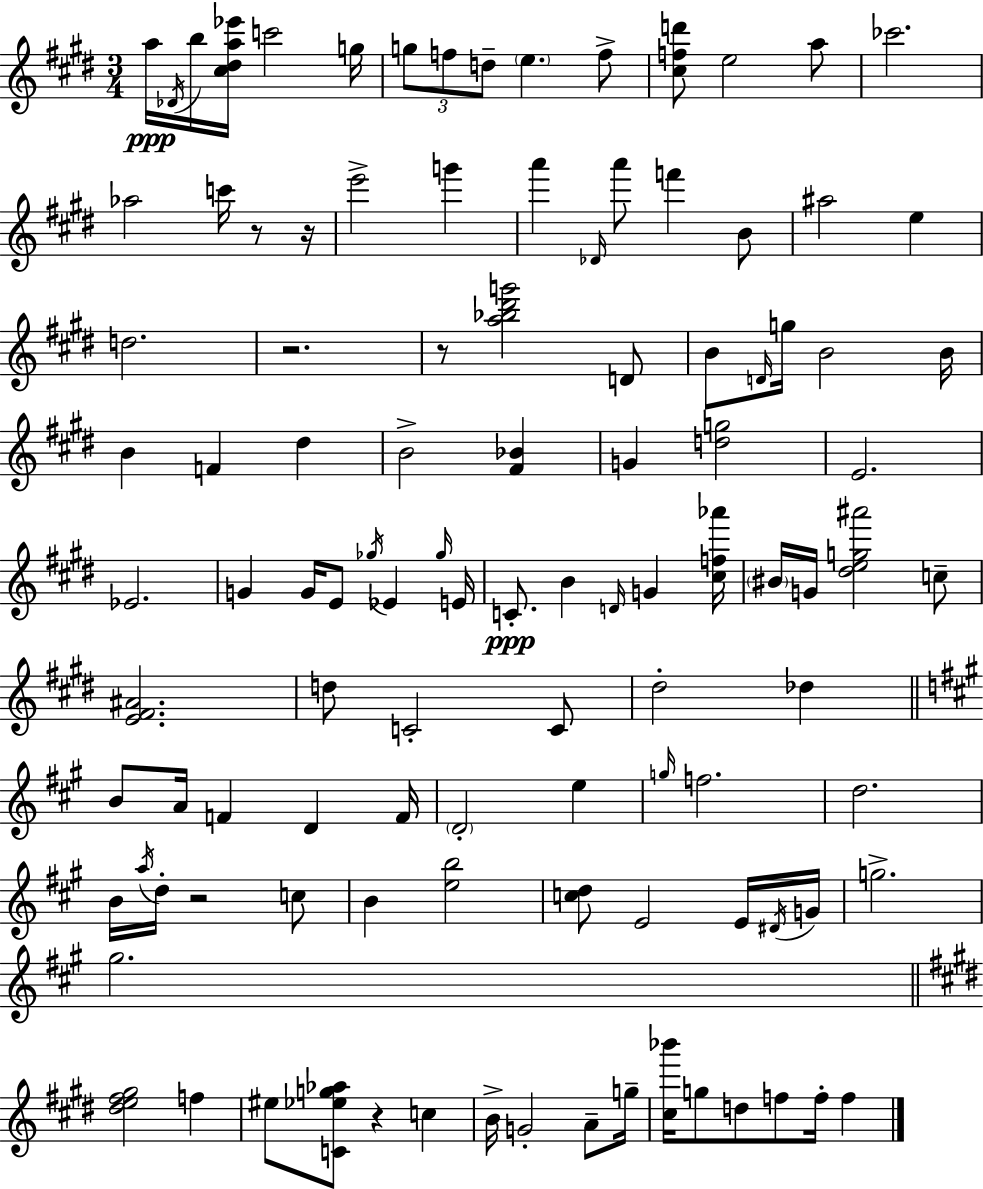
{
  \clef treble
  \numericTimeSignature
  \time 3/4
  \key e \major
  a''16\ppp \acciaccatura { des'16 } b''16 <cis'' dis'' a'' ees'''>16 c'''2 g''16 | \tuplet 3/2 { g''8 f''8 d''8-- } \parenthesize e''4. f''8-> | <cis'' f'' d'''>8 e''2 a''8 | ces'''2. | \break aes''2 c'''16 r8 r16 | e'''2-> g'''4 | a'''4 \grace { des'16 } a'''8 f'''4 b'8 | ais''2 e''4 | \break d''2. | r2. | r8 <a'' bes'' dis''' g'''>2 d'8 | b'8 \grace { d'16 } g''16 b'2 b'16 | \break b'4 f'4 dis''4 | b'2-> <fis' bes'>4 | g'4 <d'' g''>2 | e'2. | \break ees'2. | g'4 g'16 e'8 \acciaccatura { ges''16 } ees'4 \grace { ges''16 } e'16 | c'8.-.\ppp b'4 \grace { d'16 } g'4 <cis'' f'' aes'''>16 | \parenthesize bis'16 g'16 <dis'' e'' g'' ais'''>2 c''8-- | \break <e' fis' ais'>2. | d''8 c'2-. c'8 | dis''2-. des''4 | \bar "||" \break \key a \major b'8 a'16 f'4 d'4 f'16 | \parenthesize d'2-. e''4 | \grace { g''16 } f''2. | d''2. | \break b'16 \acciaccatura { a''16 } d''16-. r2 c''8 | b'4 <e'' b''>2 | <c'' d''>8 e'2 e'16 \acciaccatura { dis'16 } g'16 | g''2.-> | \break gis''2. | \bar "||" \break \key e \major <dis'' e'' fis'' gis''>2 f''4 | eis''8 <c' ees'' g'' aes''>8 r4 c''4 | b'16-> g'2-. a'8-- g''16-- | <cis'' bes'''>16 g''8 d''8 f''8 f''16-. f''4 | \break \bar "|."
}